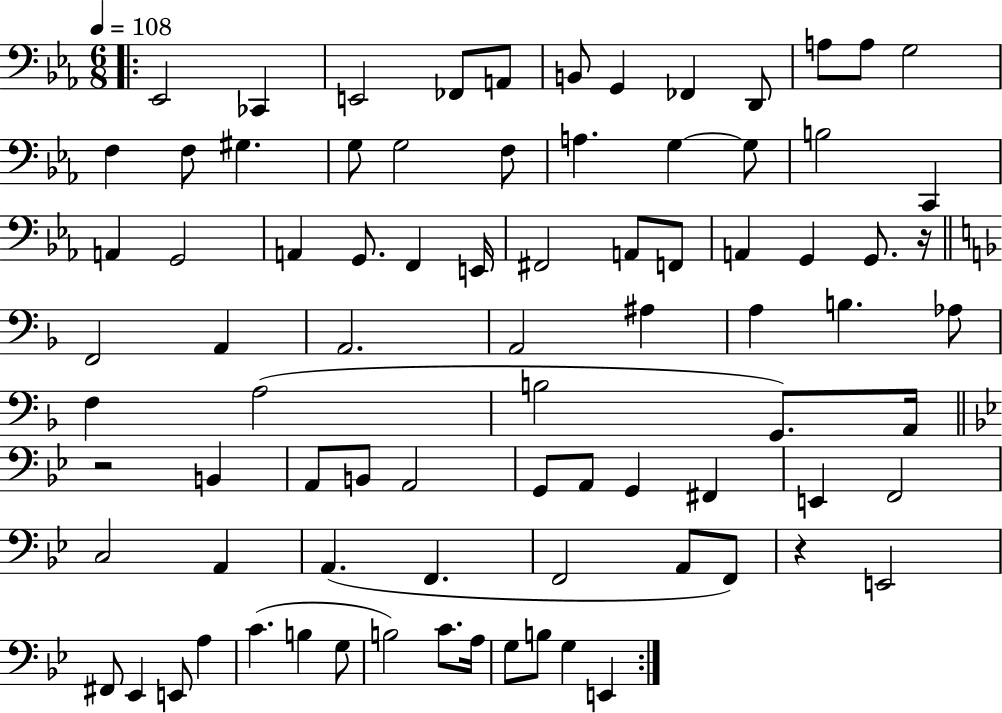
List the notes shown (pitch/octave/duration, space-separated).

Eb2/h Cb2/q E2/h Fb2/e A2/e B2/e G2/q Fb2/q D2/e A3/e A3/e G3/h F3/q F3/e G#3/q. G3/e G3/h F3/e A3/q. G3/q G3/e B3/h C2/q A2/q G2/h A2/q G2/e. F2/q E2/s F#2/h A2/e F2/e A2/q G2/q G2/e. R/s F2/h A2/q A2/h. A2/h A#3/q A3/q B3/q. Ab3/e F3/q A3/h B3/h G2/e. A2/s R/h B2/q A2/e B2/e A2/h G2/e A2/e G2/q F#2/q E2/q F2/h C3/h A2/q A2/q. F2/q. F2/h A2/e F2/e R/q E2/h F#2/e Eb2/q E2/e A3/q C4/q. B3/q G3/e B3/h C4/e. A3/s G3/e B3/e G3/q E2/q